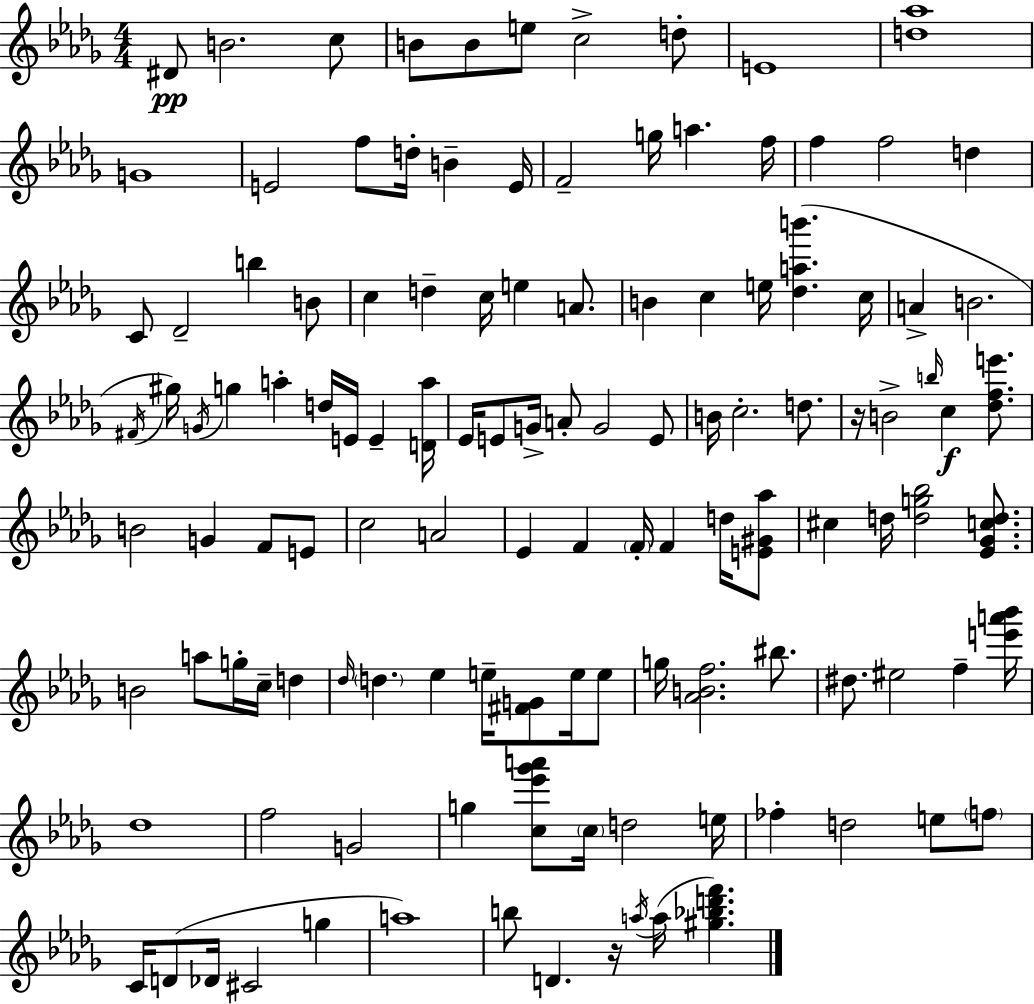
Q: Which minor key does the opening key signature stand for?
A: Bb minor